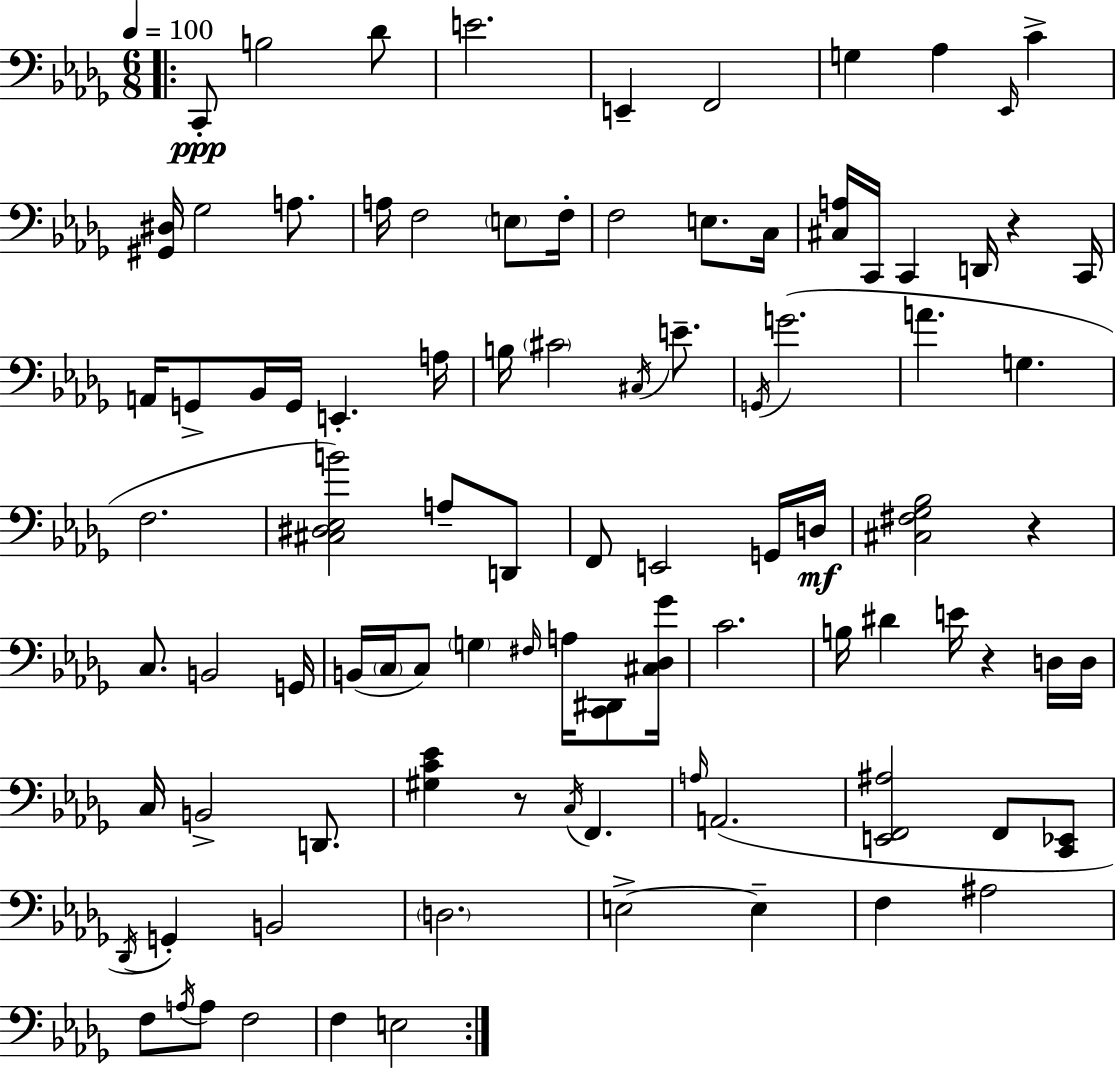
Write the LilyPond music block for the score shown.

{
  \clef bass
  \numericTimeSignature
  \time 6/8
  \key bes \minor
  \tempo 4 = 100
  \repeat volta 2 { \bar ".|:" c,8-.\ppp b2 des'8 | e'2. | e,4-- f,2 | g4 aes4 \grace { ees,16 } c'4-> | \break <gis, dis>16 ges2 a8. | a16 f2 \parenthesize e8 f16-. | f2 e8. c16 | <cis a>16 c,16 c,4 d,16 r4 c,16 | \break a,16 g,8-> bes,16 g,16 e,4.-. a16 | b16 \parenthesize cis'2 \acciaccatura { cis16 } e'8.-- | \acciaccatura { g,16 } g'2.( | a'4. g4. | \break f2. | <cis dis ees b'>2) a8-- d,8 | f,8 e,2 g,16 d16\mf | <cis fis ges bes>2 r4 | \break c8. b,2 g,16 | b,16( \parenthesize c16 c8) \parenthesize g4 \grace { fis16 } a16 <c, dis,>8 <cis des ges'>16 | c'2. | b16 dis'4 e'16 r4 d16 d16 | \break c16 b,2-> d,8. | <gis c' ees'>4 r8 \acciaccatura { c16 } f,4. | \grace { a16 }( a,2. | <e, f, ais>2 f,8 <c, ees,>8 | \break \acciaccatura { des,16 }) g,4-. b,2 | \parenthesize d2. | e2->~ e4-- | f4 ais2 | \break f8 \acciaccatura { a16 } a8 f2 | f4 e2 | }
}